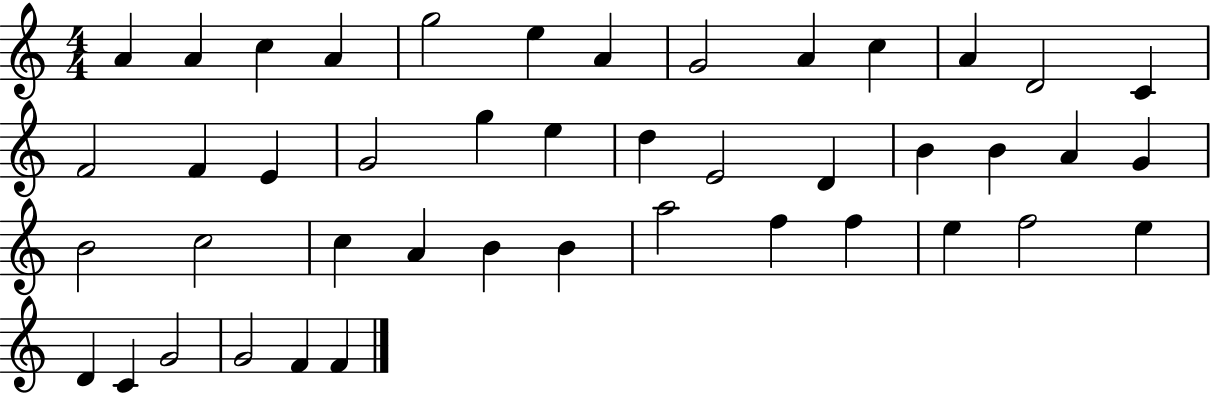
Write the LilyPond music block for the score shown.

{
  \clef treble
  \numericTimeSignature
  \time 4/4
  \key c \major
  a'4 a'4 c''4 a'4 | g''2 e''4 a'4 | g'2 a'4 c''4 | a'4 d'2 c'4 | \break f'2 f'4 e'4 | g'2 g''4 e''4 | d''4 e'2 d'4 | b'4 b'4 a'4 g'4 | \break b'2 c''2 | c''4 a'4 b'4 b'4 | a''2 f''4 f''4 | e''4 f''2 e''4 | \break d'4 c'4 g'2 | g'2 f'4 f'4 | \bar "|."
}